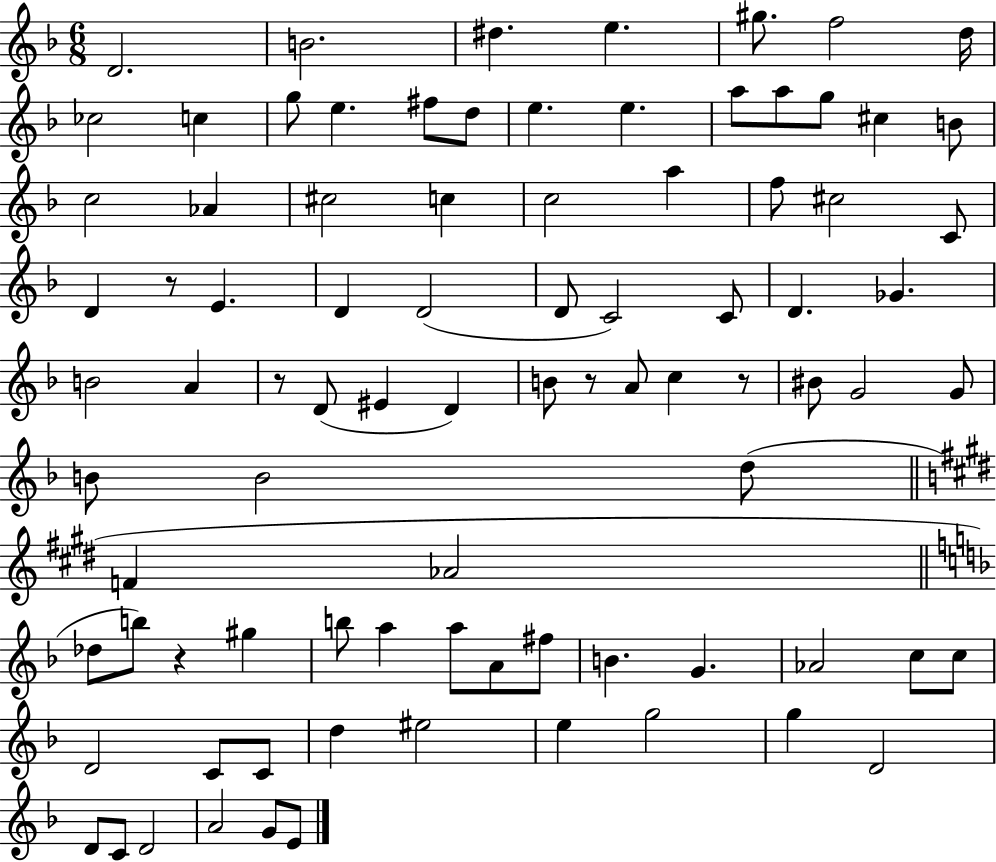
D4/h. B4/h. D#5/q. E5/q. G#5/e. F5/h D5/s Cb5/h C5/q G5/e E5/q. F#5/e D5/e E5/q. E5/q. A5/e A5/e G5/e C#5/q B4/e C5/h Ab4/q C#5/h C5/q C5/h A5/q F5/e C#5/h C4/e D4/q R/e E4/q. D4/q D4/h D4/e C4/h C4/e D4/q. Gb4/q. B4/h A4/q R/e D4/e E#4/q D4/q B4/e R/e A4/e C5/q R/e B#4/e G4/h G4/e B4/e B4/h D5/e F4/q Ab4/h Db5/e B5/e R/q G#5/q B5/e A5/q A5/e A4/e F#5/e B4/q. G4/q. Ab4/h C5/e C5/e D4/h C4/e C4/e D5/q E#5/h E5/q G5/h G5/q D4/h D4/e C4/e D4/h A4/h G4/e E4/e